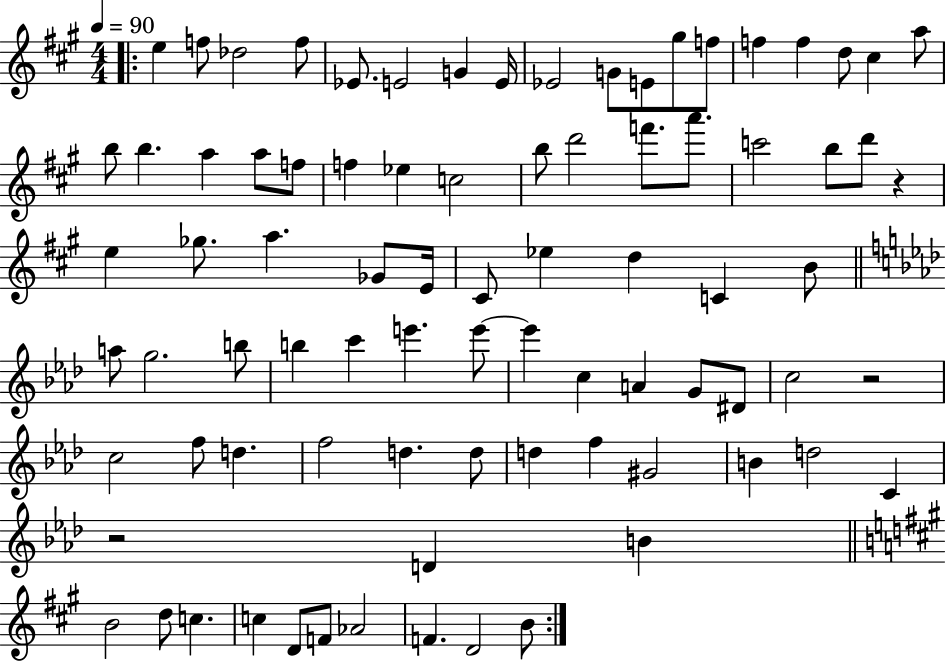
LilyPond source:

{
  \clef treble
  \numericTimeSignature
  \time 4/4
  \key a \major
  \tempo 4 = 90
  \repeat volta 2 { \bar ".|:" e''4 f''8 des''2 f''8 | ees'8. e'2 g'4 e'16 | ees'2 g'8 e'8 gis''8 f''8 | f''4 f''4 d''8 cis''4 a''8 | \break b''8 b''4. a''4 a''8 f''8 | f''4 ees''4 c''2 | b''8 d'''2 f'''8. a'''8. | c'''2 b''8 d'''8 r4 | \break e''4 ges''8. a''4. ges'8 e'16 | cis'8 ees''4 d''4 c'4 b'8 | \bar "||" \break \key f \minor a''8 g''2. b''8 | b''4 c'''4 e'''4. e'''8~ | e'''4 c''4 a'4 g'8 dis'8 | c''2 r2 | \break c''2 f''8 d''4. | f''2 d''4. d''8 | d''4 f''4 gis'2 | b'4 d''2 c'4 | \break r2 d'4 b'4 | \bar "||" \break \key a \major b'2 d''8 c''4. | c''4 d'8 f'8 aes'2 | f'4. d'2 b'8 | }
}